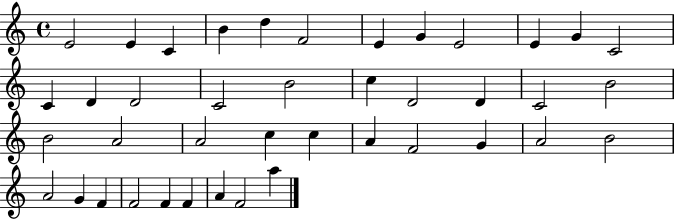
{
  \clef treble
  \time 4/4
  \defaultTimeSignature
  \key c \major
  e'2 e'4 c'4 | b'4 d''4 f'2 | e'4 g'4 e'2 | e'4 g'4 c'2 | \break c'4 d'4 d'2 | c'2 b'2 | c''4 d'2 d'4 | c'2 b'2 | \break b'2 a'2 | a'2 c''4 c''4 | a'4 f'2 g'4 | a'2 b'2 | \break a'2 g'4 f'4 | f'2 f'4 f'4 | a'4 f'2 a''4 | \bar "|."
}